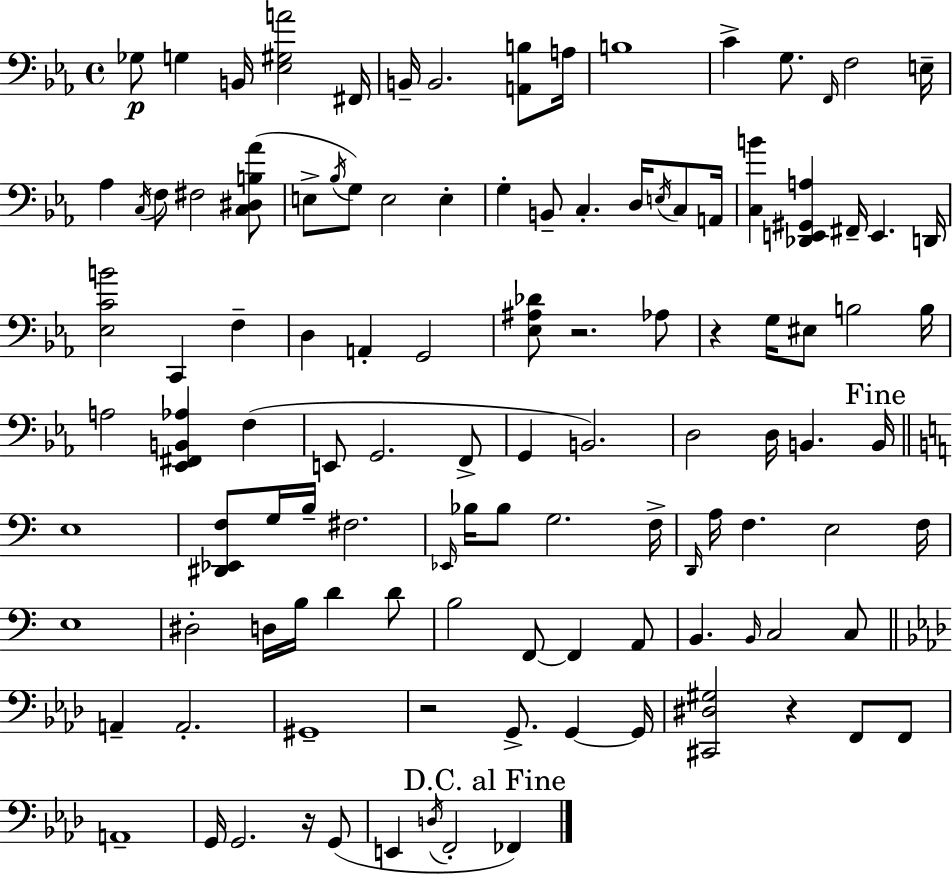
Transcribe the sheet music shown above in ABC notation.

X:1
T:
M:C
L:1/8
K:Eb clef=bass
!p!_G, =G,2 =B,,/2 [E,^G,=A]4 ^F,,/2 | !tenuto!=B,,/2 =B,,6 [=A,,=B,] =A,/2 | =B,8 | !accent!C2 G,3/2 {F,,/2} F,4 !tenuto!=E,/2 |
A,2 {/C,/2} F, ^F,4 ([C,^D,=B,A] | !accent!=E, {/B,/2} G,) =E,4 .=E,2 | .G,2 !tenuto!=B,, .C,3 D,/2 {/=E,/2} C, =A,,/2 | [C,=B]2 [_D,,=E,,^G,,=A,]2 !tenuto!^F,,/2 =E,,3 =D,,/2 |
[E,C=B]4 C,,2 !tenuto!F,2 | D,2 .=A,,2 G,,4 | [E,^A,_D] z6 _A, | z2 G,/2 ^E, =B,4 =B,/2 |
=A,4 [E,,^F,,=B,,_A,]2 (=F,2 | =E,, G,,6 !accent!F,, | G,,2 =B,,6) | D,4 D,/2 =B,,3 =B,,/2 "^Fine"||
K:C clef=bass
E,8 | [^D,,_E,,F,] G,/2 !tenuto!B,/2 ^F,6 | {_E,,/2} _B,/2 _B, G,6 !accent!F,/2 | {D,,/2} A,/2 F,3 E,4 F,/2 |
E,8 | .^D,4 =D,/2 B,/2 =D2 =D | B,4 F,,- F,,2 A,, | B,,3 {B,,/2} C,4 C, ||
K:Ab clef=bass
!tenuto!=A,,2 .=A,,6 | !tenuto!^G,,8 | z4 !accent!G,,3/2 G,,2- G,,/2 | [^C,,^D,^G,]4 z2 F,, F,, |
!tenuto!=A,,8 | G,,/2 G,,6 z/2 (G,, | =E,,2 {/=D,/2} .F,,4 _F,,2) "^D.C. al Fine"|]